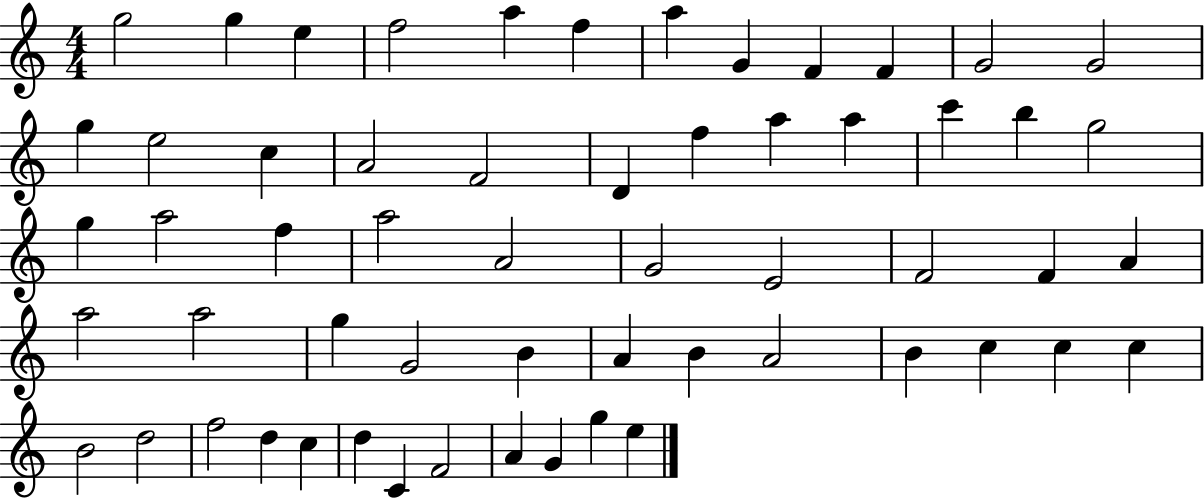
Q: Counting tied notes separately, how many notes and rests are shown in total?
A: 58